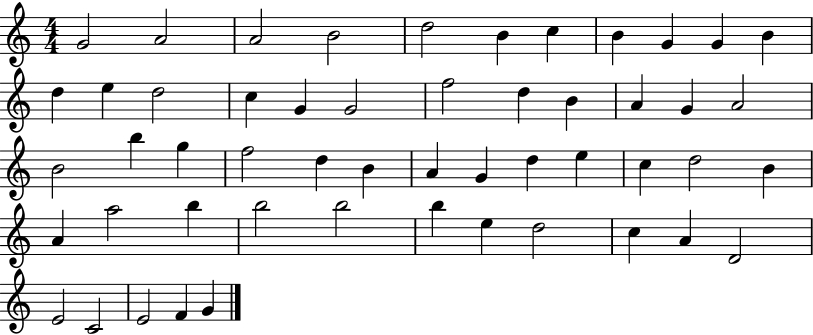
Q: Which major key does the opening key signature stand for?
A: C major